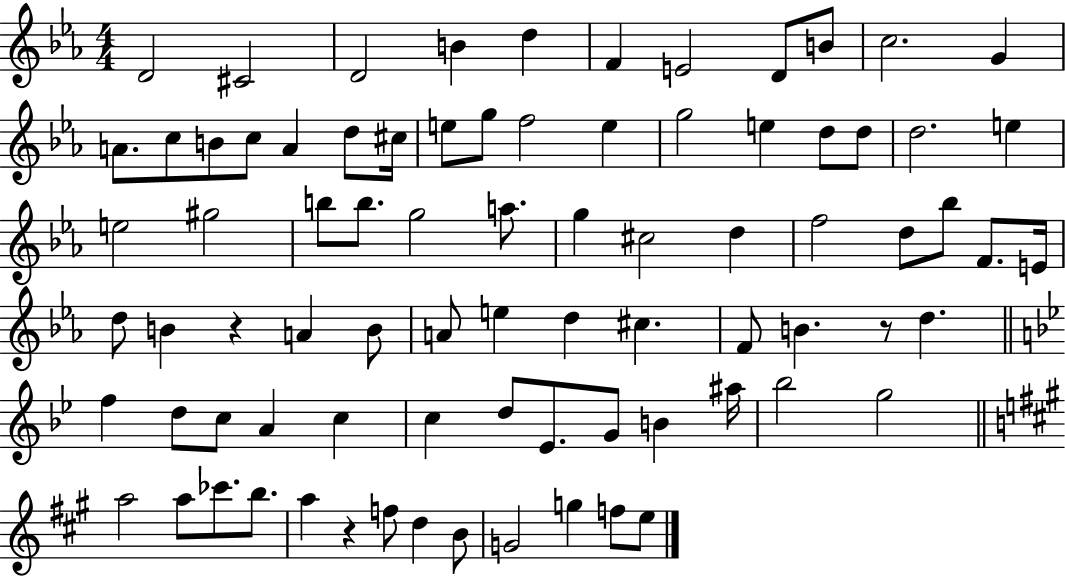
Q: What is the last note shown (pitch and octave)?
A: E5